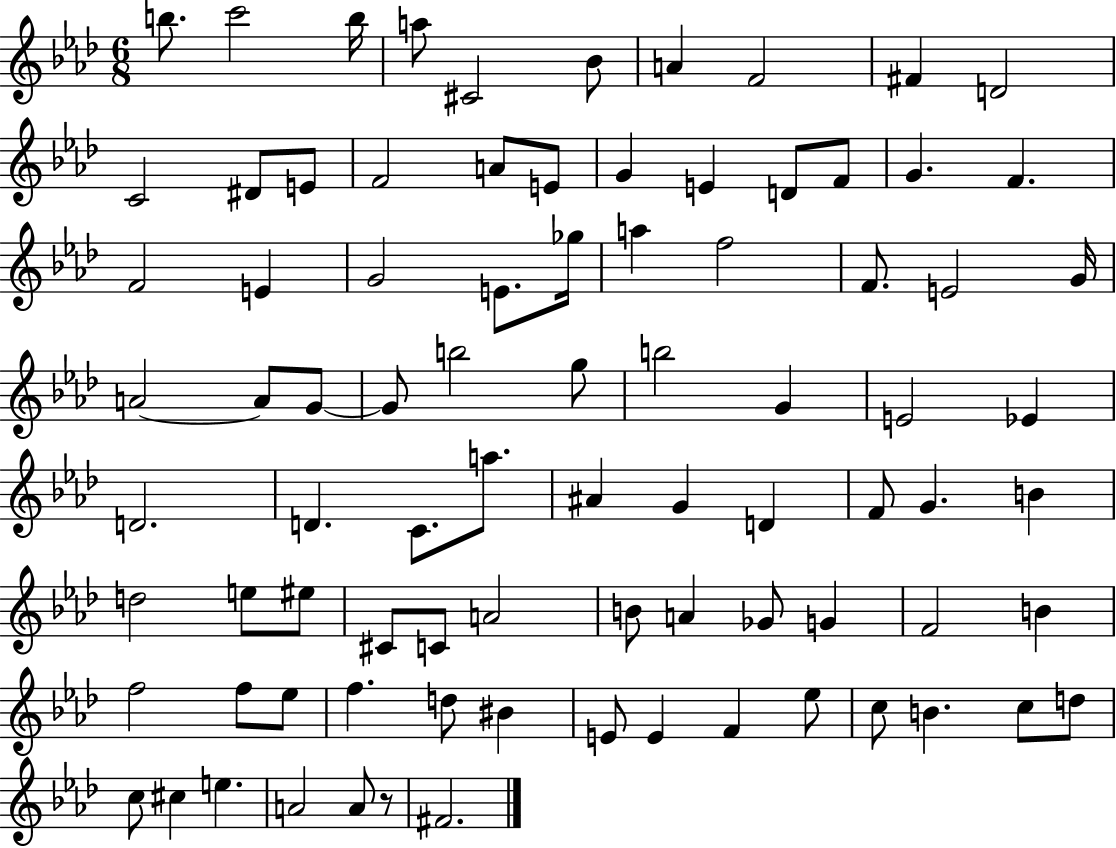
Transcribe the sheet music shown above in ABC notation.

X:1
T:
M:6/8
L:1/8
K:Ab
=b3/2 c'4 =b/2 | =a ^C4 B | =A2 F4 | ^F2 =D4 |
C4 ^D =E | F4 =A =E | G2 =E2 =D F | G3 F3 |
F4 =E2 | G4 =E3/2 _g/2 | =a2 f4 | F3/2 =E4 G/2 |
=A4- =A G- | G =b4 g | =b4 G2 | =E4 _E2 |
=D6 | =D3 C3/2 =a3/2 | ^A2 G2 =D2 | F G3 =B2 |
=d4 =e ^e | ^C =C =A4 | =B =A2 _G =G2 | F4 =B2 |
f4 f e | f3 =d ^B2 | =E =E2 F2 _e | c =B3 c =d |
c ^c2 =e3 | =A4 =A z | ^F6 |]